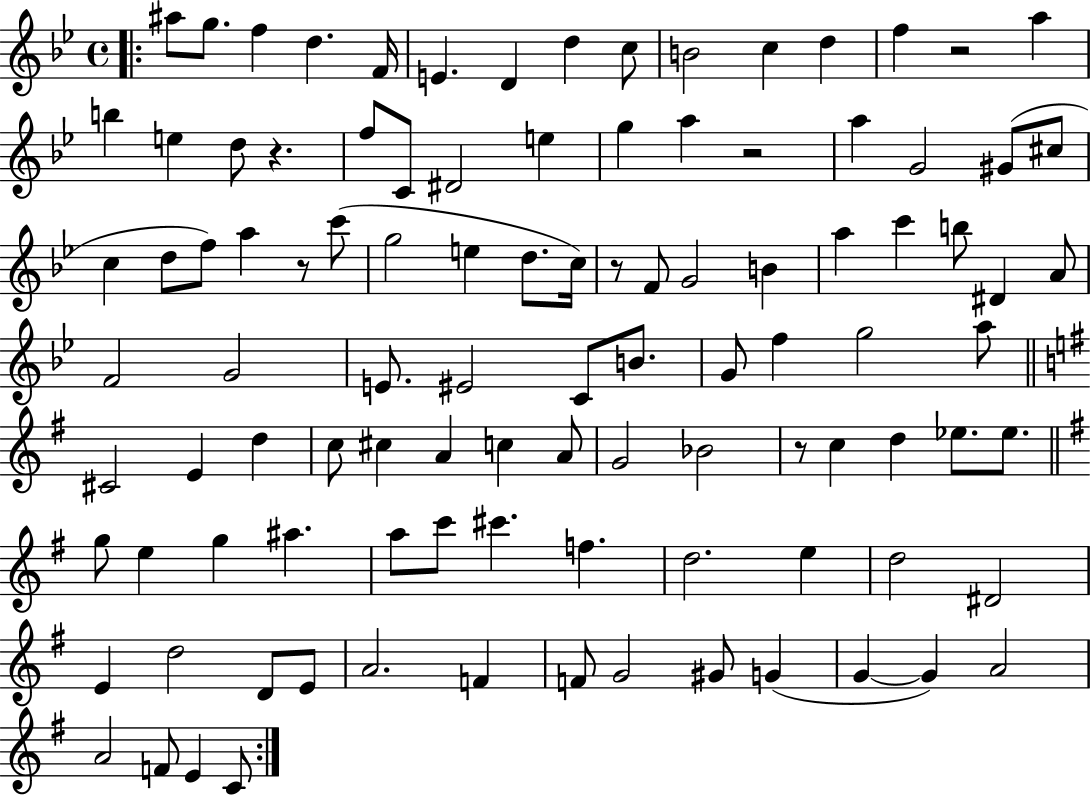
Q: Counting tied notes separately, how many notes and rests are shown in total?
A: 103